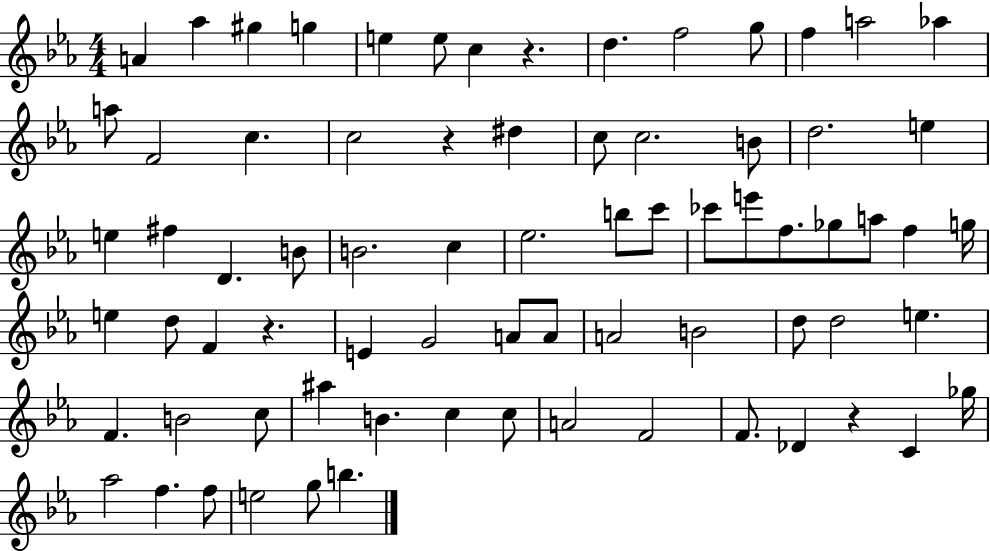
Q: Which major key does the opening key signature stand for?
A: Eb major